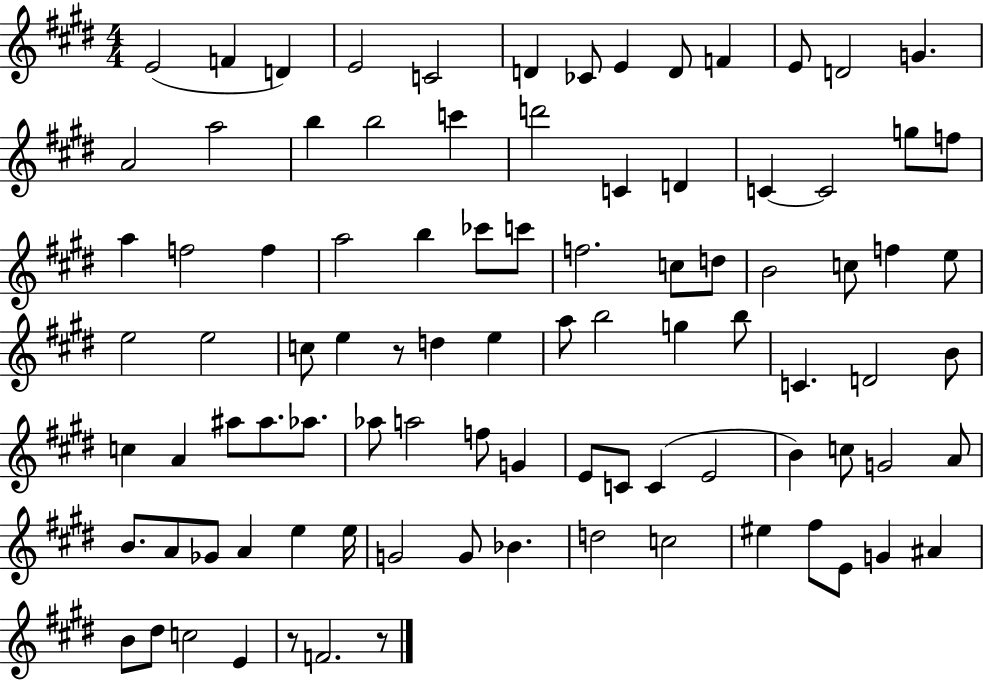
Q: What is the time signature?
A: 4/4